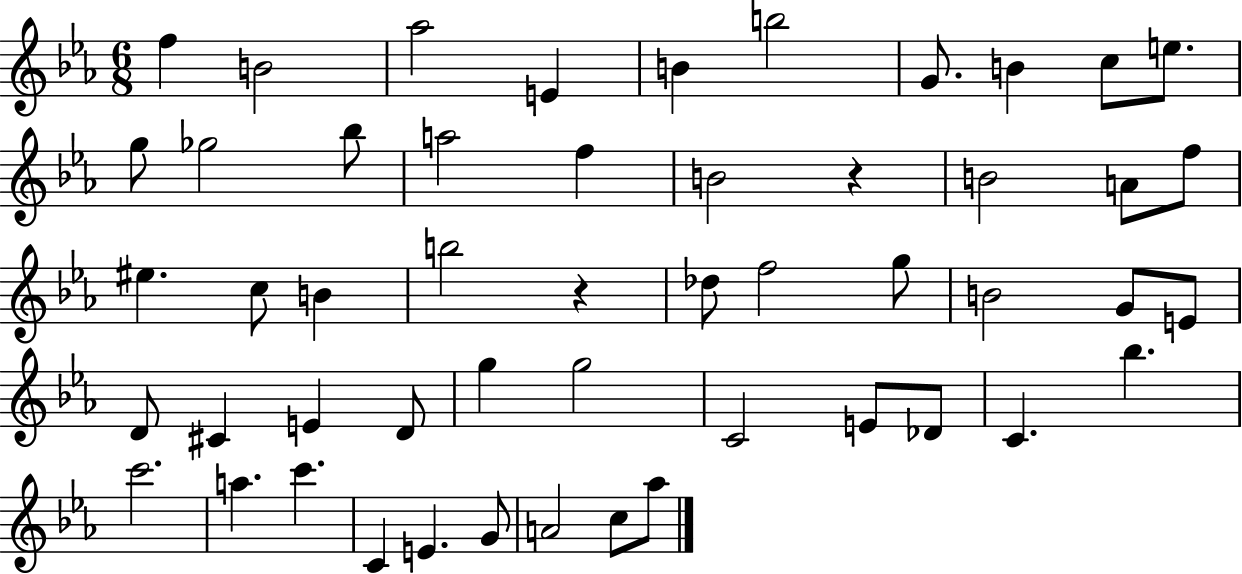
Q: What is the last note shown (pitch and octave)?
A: Ab5